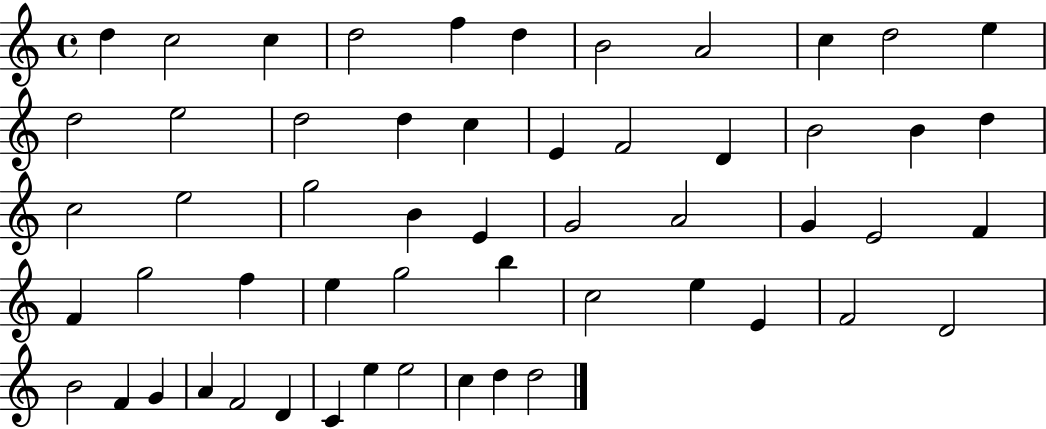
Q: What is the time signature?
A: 4/4